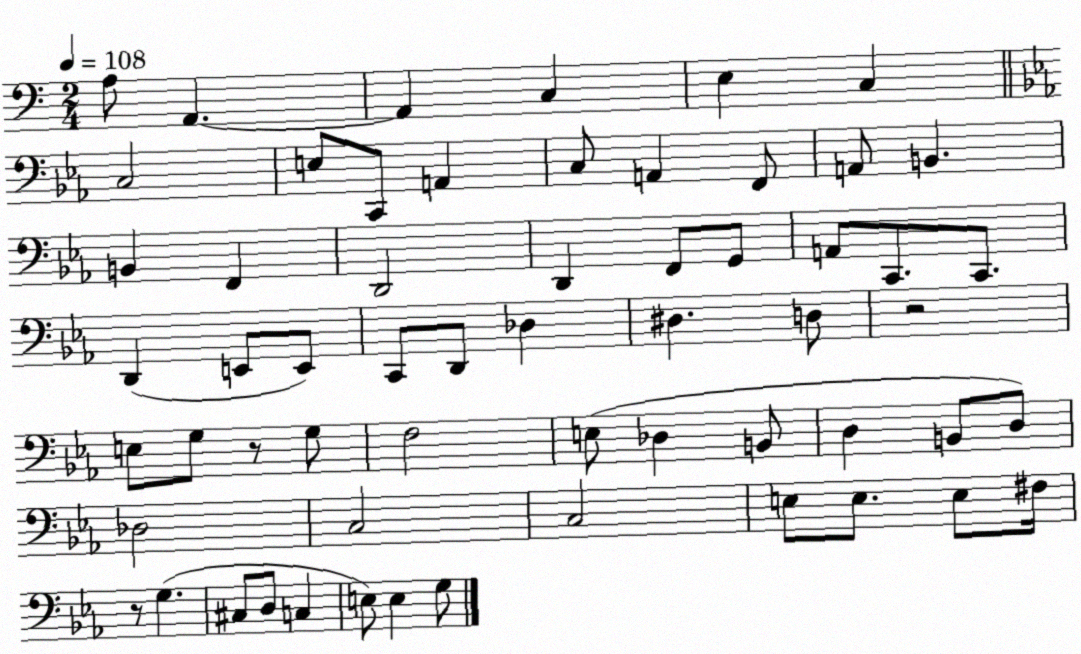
X:1
T:
M:2/4
L:1/8
Q:1/4=108
K:C clef=bass
A, A,,3- | A,,2 C,2 | E,2 C,2 ||
K:Eb clef=bass
C,4 | =E, C,, =A,,2 | C, =A,,2 F,, | =A,, =B,,3 |
=B,,2 F,,2 | D,,4 | D,,2 F,, G,, | =A,, C,,3/2 C,,3/2 |
(D,,2 =E,, =E,,) | C,, D,, _D,2 | ^D,3 =D, | z4 |
=E, G, z G, | F,4 | (=E, _D,2 =B,, | D,2 =B,, D,) |
_D,4 | C,4 | C,4 | =E, =E,3/2 =E, ^F,/2 |
z (G,3 | ^C, D, =C,2 | =E,) =E,2 G, |]